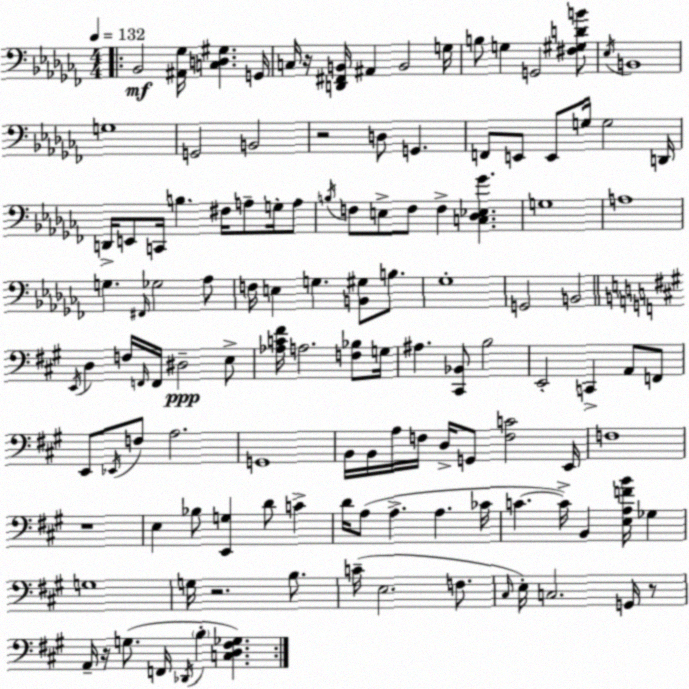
X:1
T:
M:4/4
L:1/8
Q:1/4=132
K:Abm clef=bass
|: !mf!B,,4 [^A,,G,]/2 [=C,=D,^G,]3 =G,,/2 | =C,/2 z/2 [=D,,^F,,=B,,]/2 ^A,,2 =B,,4 =G,/2 | =B, =G,2 =G,,4 [^F,^G,=D=B] | {/E,/2} =B,,8 |
=G,8 | =G,,4 =B,,4 | z4 =D, =G,,3 | =F,, =E,, =E,, =G,/2 =G,4 =D,,/2 |
!accent!=D,,/2 =E,, =C,,/2 =B,3 ^F,/2 !tenuto!=A, .=G,/2 =A, | {/=B,/2} =F, !accent!=E, =F, !accent!=F,2 [=C,D,_E,G]3 | =G,8 | =A,8 |
=G,3 {^F,,/2} _G,4 A, | =F,/2 =E,2 =G,3 [=B,,^G,] =B,3/2 | .G,8 | =G,,4 =B,,4 ||
K:A clef=bass
{/E,,/2} D,2 =F,/2 {=F,,/2} =F,,/2 !ppp!!tenuto!^D,4 !accent!E, | [_A,=CF]/2 =A,6 [=F,_B,] =G,/2 | ^A,3 [C,,_B,,] =B,4 | .E,,4 !accent!=C,,2 A,, =F,, |
E,, {/_E,,/2} =F, A,6 | =G,,8 | B,,/2 B,,/2 A,/2 =F,/2 !accent!D,/2 =G,, [=F,=C]4 E,,/2 | =F,8 |
z8 | E,2 _B, [E,,=G,]2 D !accent!=C2 | D/2 (A, !accent!A,3 A,3 _C/2 | =C3- !accent!=C/2) B,,2 [E,A,=FB]/2 _G,2 |
=G,8 | =G,/2 z6 B,3/2 | (!tenuto!=C/2 E,6 =F,3/2 | {C,/2} .E,/2) =C,6 =G,,/2 z |
!tenuto!A,,/2 z/2 (=G,3/2 =F,,/2 {/_D,,/2} .B,2 [=C,=D,^F,_G,]3) :|